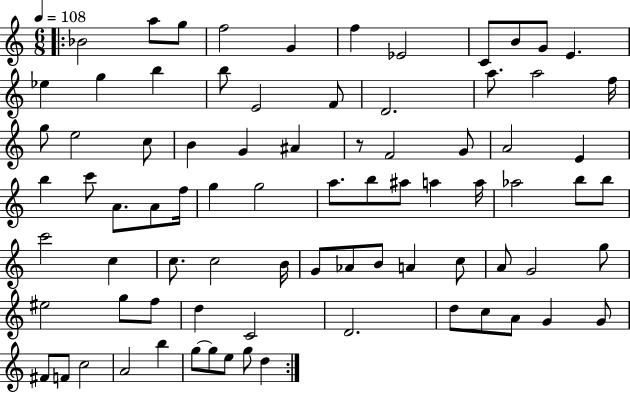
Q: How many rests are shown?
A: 1